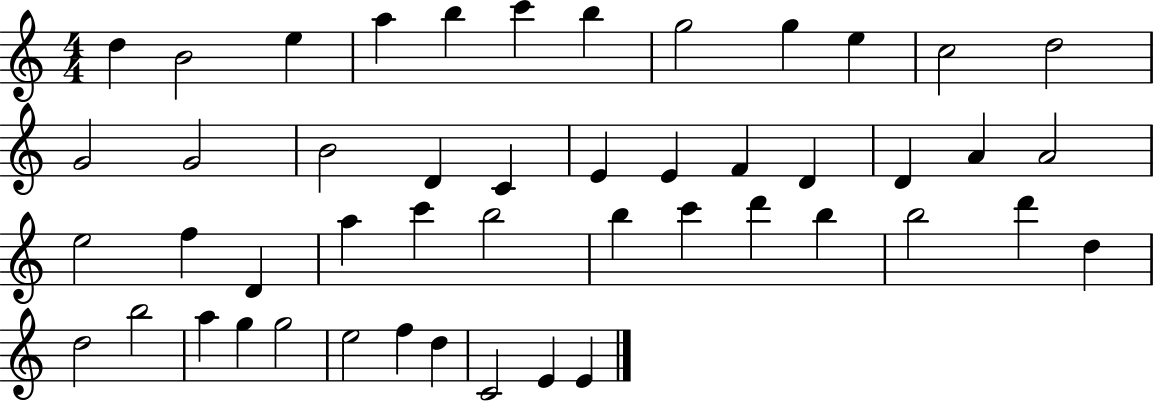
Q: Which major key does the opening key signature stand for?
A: C major